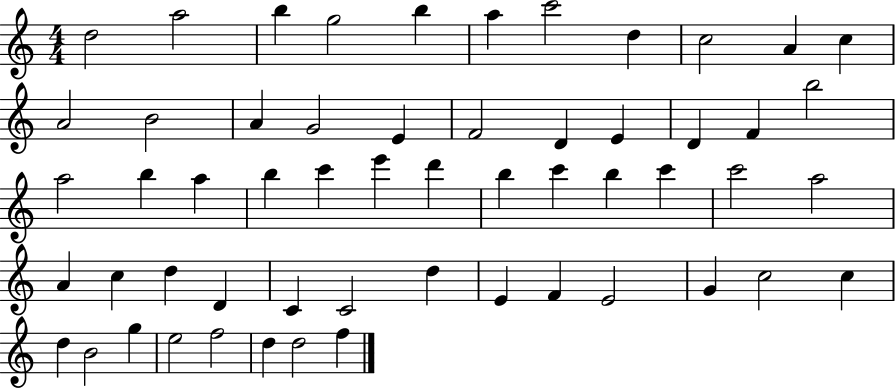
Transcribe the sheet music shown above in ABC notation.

X:1
T:
M:4/4
L:1/8
K:C
d4 a4 | b2 g4 b2 | a2 c'4 d2 | c4 A2 c2 |
A4 B4 | A2 G4 E2 | F4 D2 E2 | D2 F2 b4 |
a4 b2 a2 | b2 c'2 e'2 d'2 | b2 c'2 b2 c'2 | c'4 a4 |
A2 c2 d2 D2 | C2 C4 d2 | E2 F2 E4 | G2 c4 c2 |
d2 B4 g2 | e4 f4 | d2 d4 f2 |]